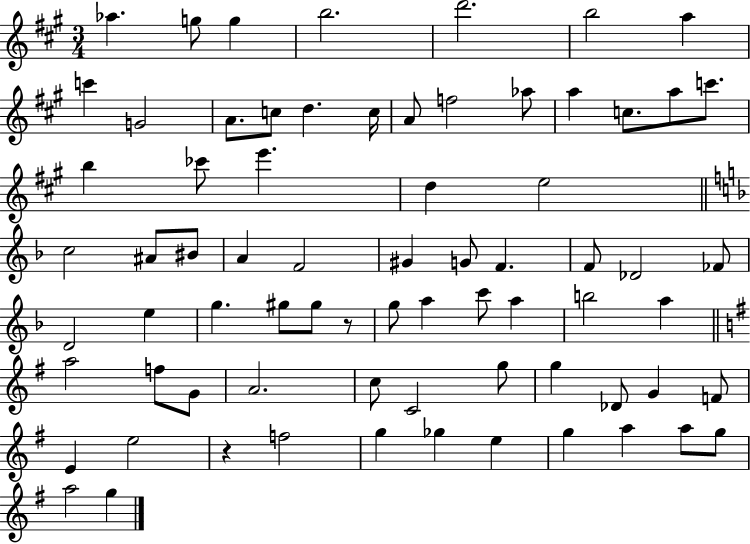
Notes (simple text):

Ab5/q. G5/e G5/q B5/h. D6/h. B5/h A5/q C6/q G4/h A4/e. C5/e D5/q. C5/s A4/e F5/h Ab5/e A5/q C5/e. A5/e C6/e. B5/q Cb6/e E6/q. D5/q E5/h C5/h A#4/e B#4/e A4/q F4/h G#4/q G4/e F4/q. F4/e Db4/h Fb4/e D4/h E5/q G5/q. G#5/e G#5/e R/e G5/e A5/q C6/e A5/q B5/h A5/q A5/h F5/e G4/e A4/h. C5/e C4/h G5/e G5/q Db4/e G4/q F4/e E4/q E5/h R/q F5/h G5/q Gb5/q E5/q G5/q A5/q A5/e G5/e A5/h G5/q